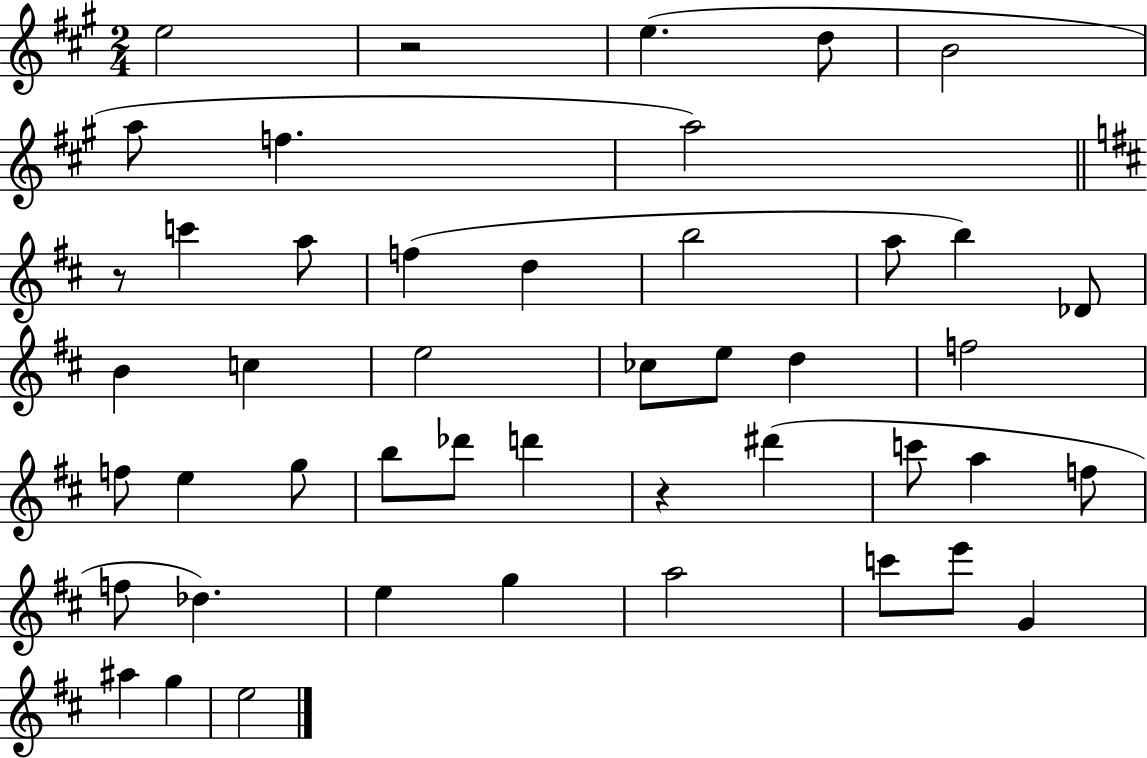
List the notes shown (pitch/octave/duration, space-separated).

E5/h R/h E5/q. D5/e B4/h A5/e F5/q. A5/h R/e C6/q A5/e F5/q D5/q B5/h A5/e B5/q Db4/e B4/q C5/q E5/h Cb5/e E5/e D5/q F5/h F5/e E5/q G5/e B5/e Db6/e D6/q R/q D#6/q C6/e A5/q F5/e F5/e Db5/q. E5/q G5/q A5/h C6/e E6/e G4/q A#5/q G5/q E5/h